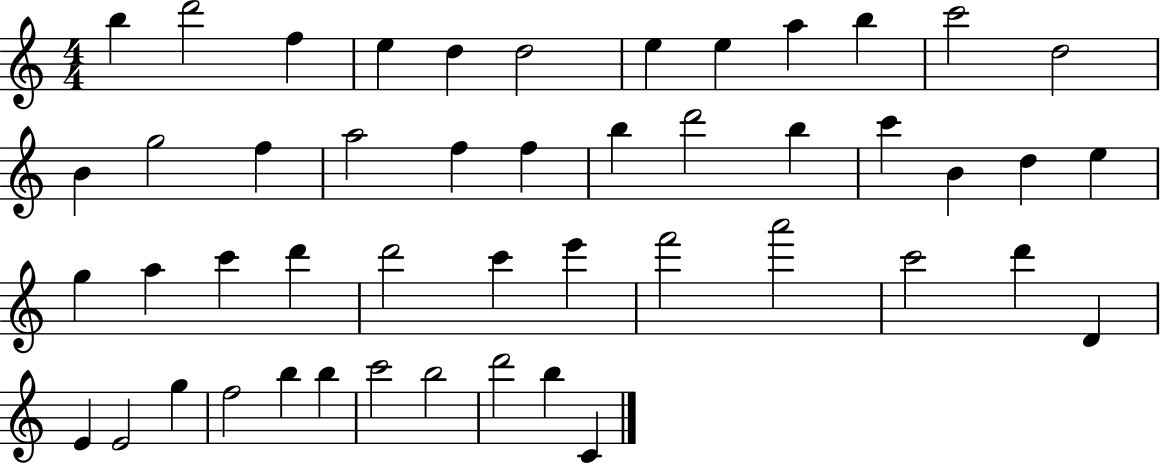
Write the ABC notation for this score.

X:1
T:
M:4/4
L:1/8
K:C
b2 d'4 f2 | e2 d2 d4 | e2 e2 a2 b2 | c'4 d4 |
B2 g4 f2 | a4 f2 f2 | b2 d'4 b2 | c'2 B2 d2 e2 |
g2 a2 c'2 d'2 | d'4 c'2 e'2 | f'4 a'4 | c'4 d'2 D2 |
E2 E4 g2 | f4 b2 b2 | c'4 b4 | d'4 b2 C2 |]